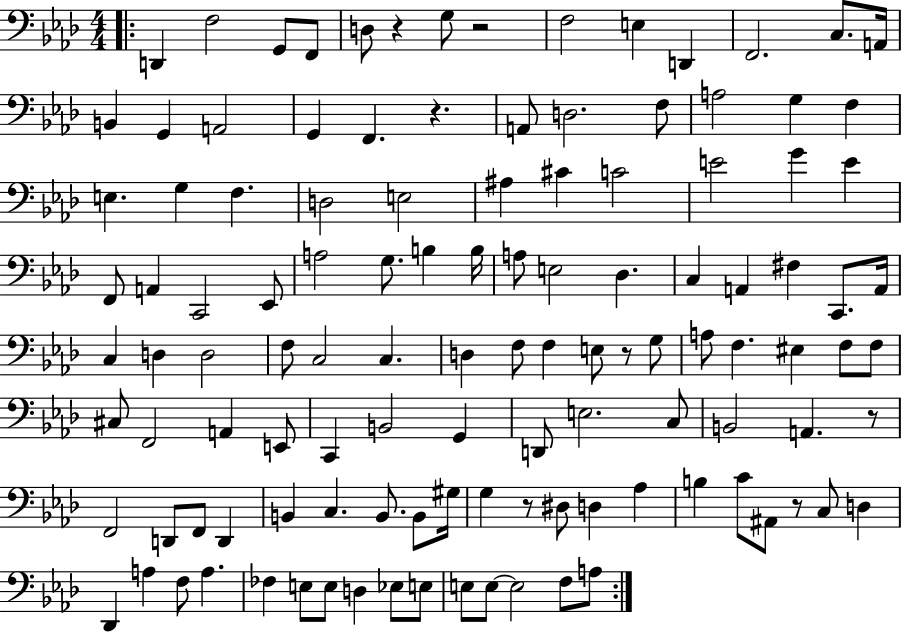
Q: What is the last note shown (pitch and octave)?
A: A3